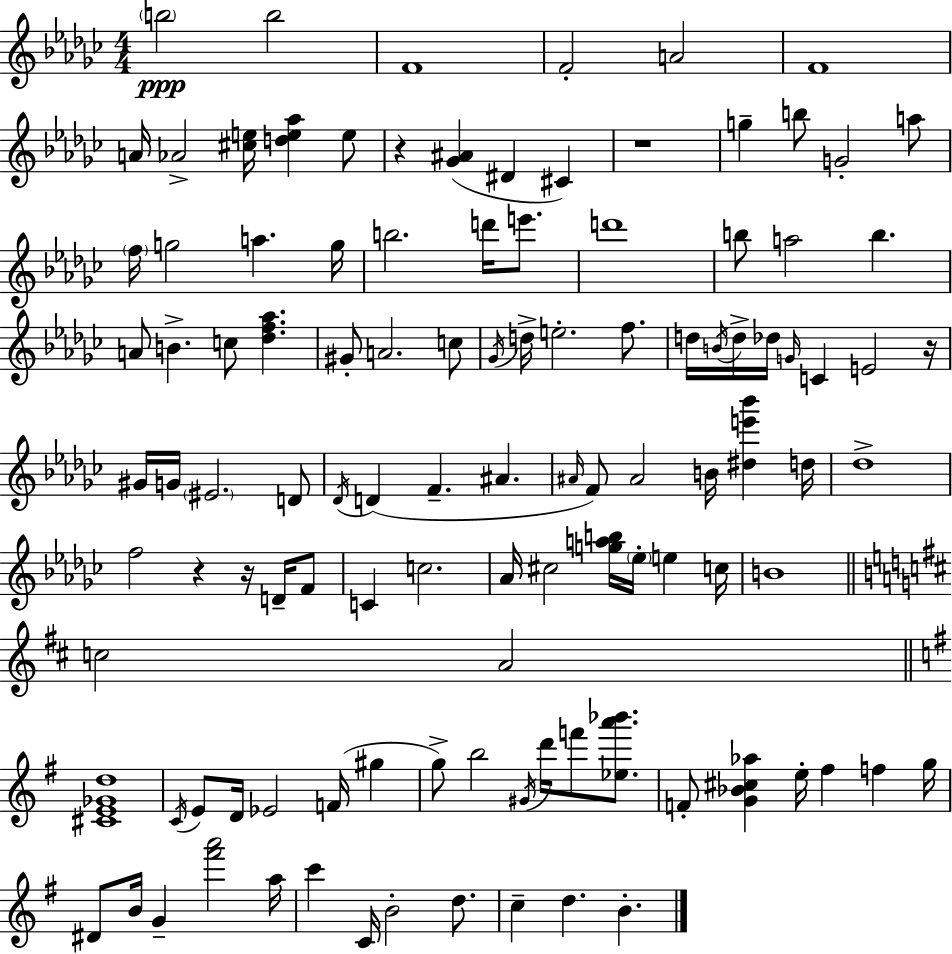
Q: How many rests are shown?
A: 5